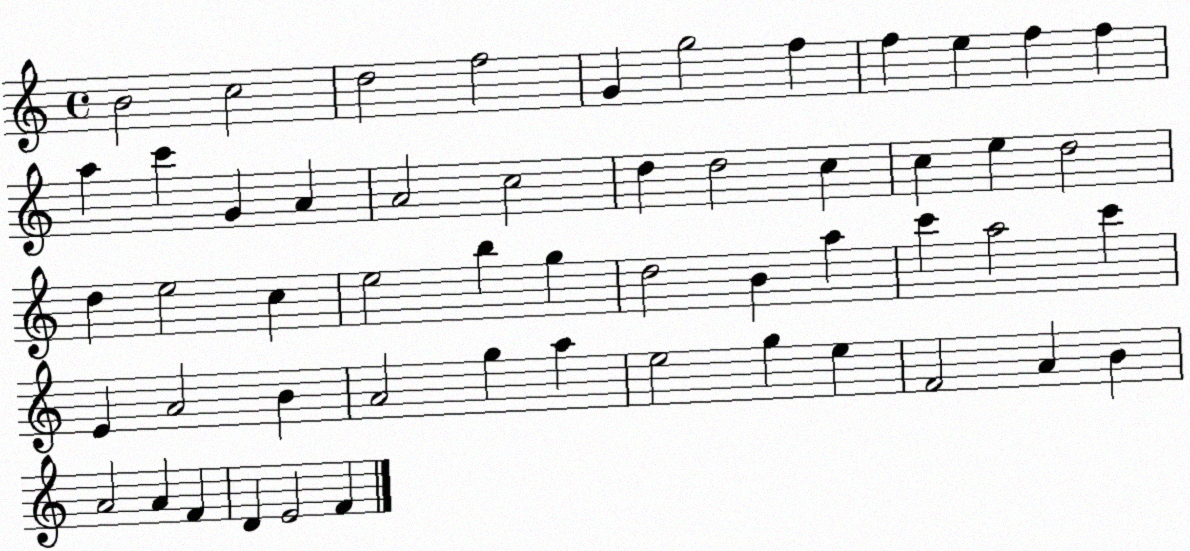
X:1
T:
M:C
L:1/8
K:C
B4 c4 | d4 f4 | G2 g4 f2 | f2 e2 f2 f2 |
a2 c'2 G2 A2 | A4 c4 | d2 d4 c2 | c2 e2 d4 |
d2 e4 c2 | e4 b2 g2 | d4 B2 a2 | c'2 a4 c'2 |
E2 A4 B2 | A4 g2 a2 | e4 g2 e2 | F4 A2 B2 |
A4 A2 F2 | D2 E4 F2 |]